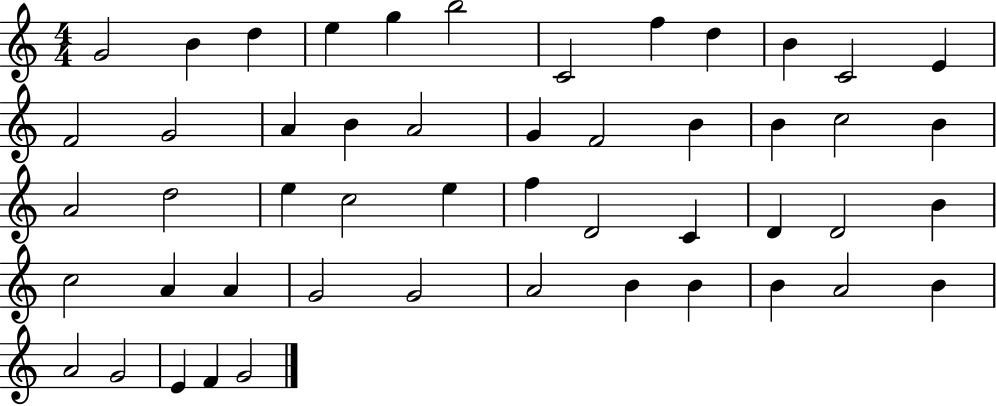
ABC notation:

X:1
T:
M:4/4
L:1/8
K:C
G4 B2 d2 | e2 g2 b4 | C4 f2 d2 | B2 C4 E2 |
F4 G4 | A2 B2 A4 | G2 F4 B2 | B2 c4 B2 |
A4 d4 | e2 c4 e2 | f2 D4 C2 | D2 D4 B2 |
c4 A2 A2 | G4 G4 | A4 B2 B2 | B2 A4 B2 |
A4 G4 | E2 F2 G4 |]